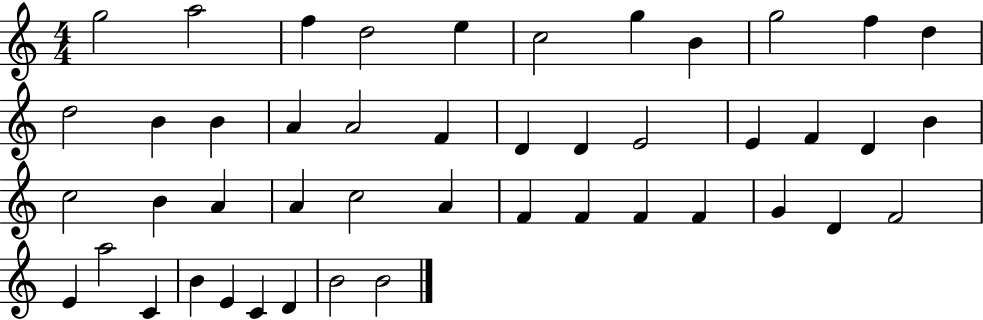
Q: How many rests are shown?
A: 0